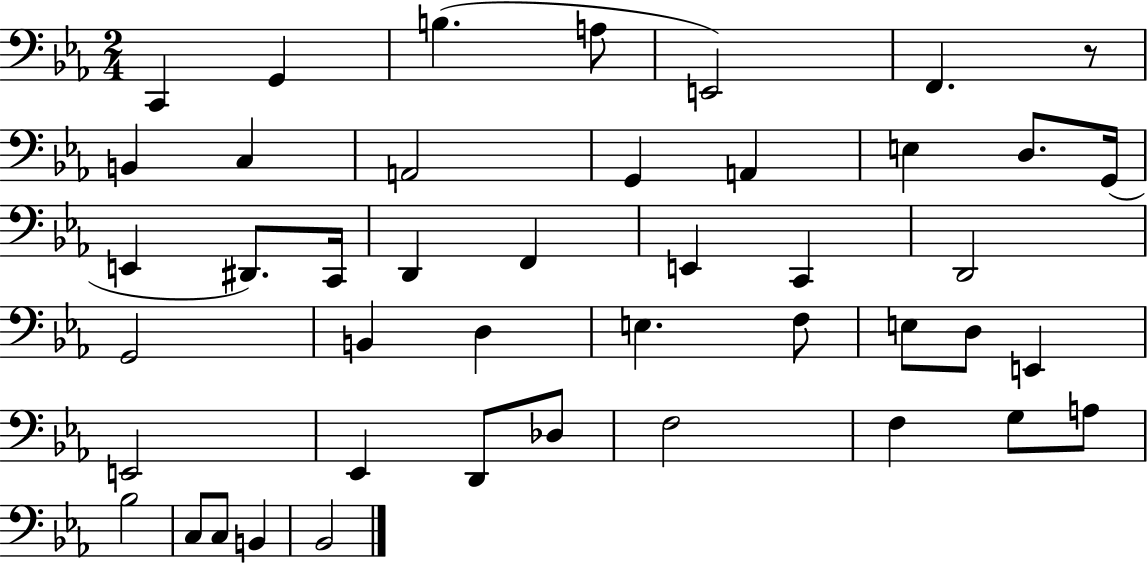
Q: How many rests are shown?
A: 1